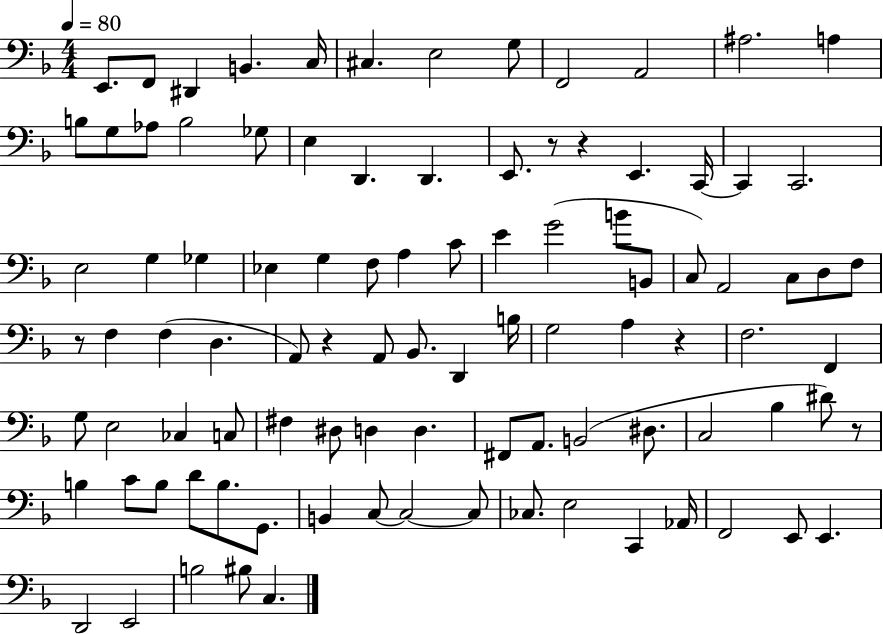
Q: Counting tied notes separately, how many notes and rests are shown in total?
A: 97